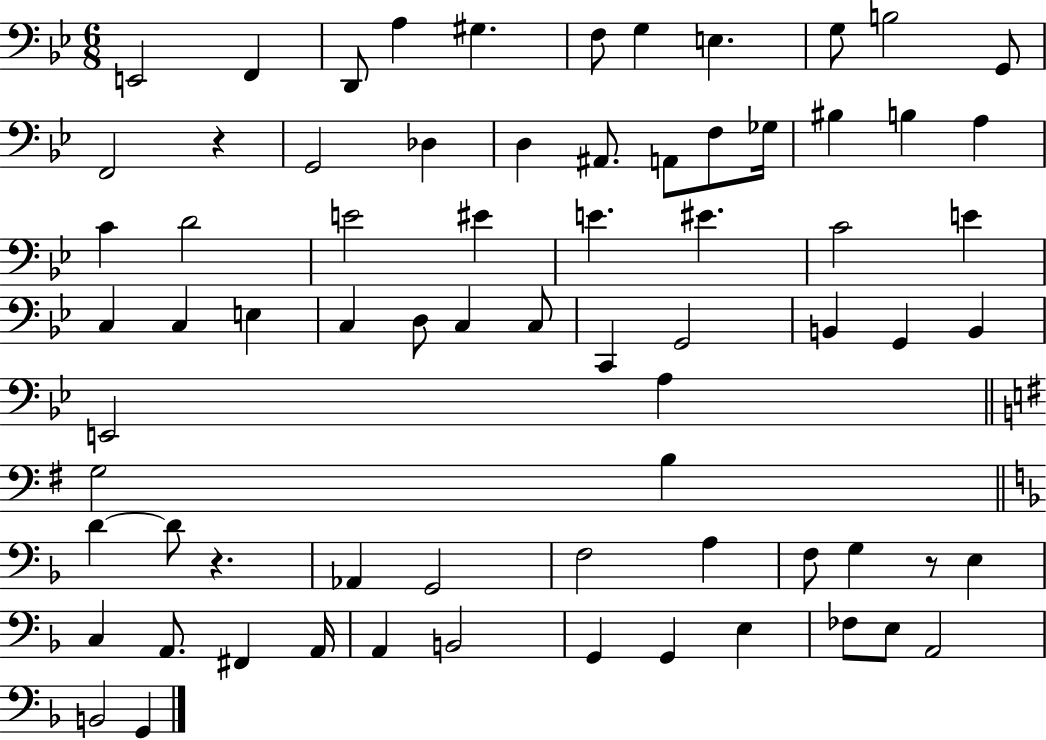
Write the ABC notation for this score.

X:1
T:
M:6/8
L:1/8
K:Bb clef=bass
=E,,4 F,,2 | D,, A,2 ^G,3 | F, G,2 =E,3 | G, =B,4 G,, |
F,,4 z2 | G,,4 _D,2 | D,2 ^A,,3/2 =A,, F, _G,/2 | ^B,2 =B,2 A,2 |
C2 D4 | =E4 ^E2 | =E3 ^E3 | C4 =E2 |
C,2 C,2 =E,2 | C,2 D, C,2 C, | C,,2 G,,4 | =B,,2 G,,2 =B,,2 |
=E,,4 A,2 ||
K:G clef=bass
G,4 B,2 ||
K:F clef=bass
D2- D z3 | _A,,2 G,,4 | F,4 A,2 | F, G,2 z E,2 |
C,2 A,,3/2 ^F,,2 A,,/2 | A,,2 =B,,4 | G,,2 G,,2 E,2 | _F, E, A,,4 |
=B,,4 G,,2 |]